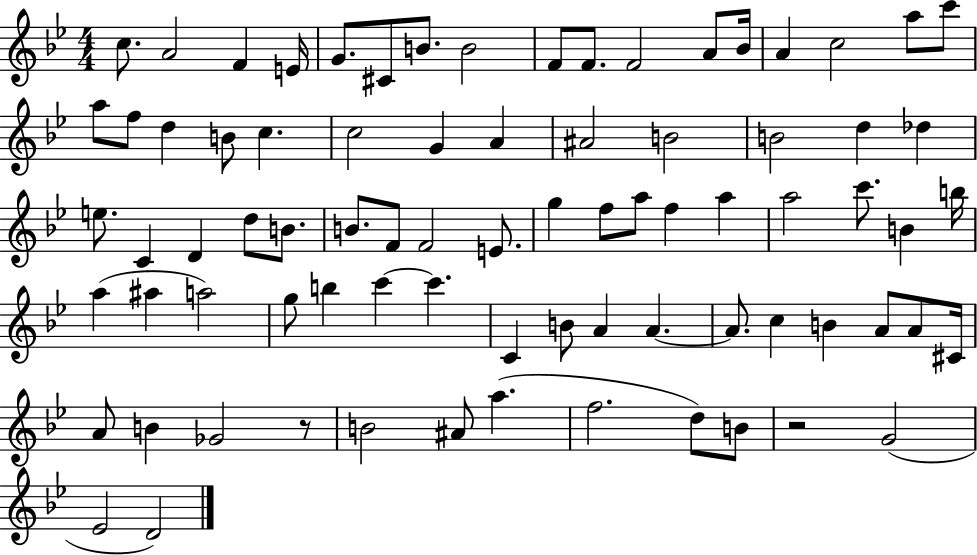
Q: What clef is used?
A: treble